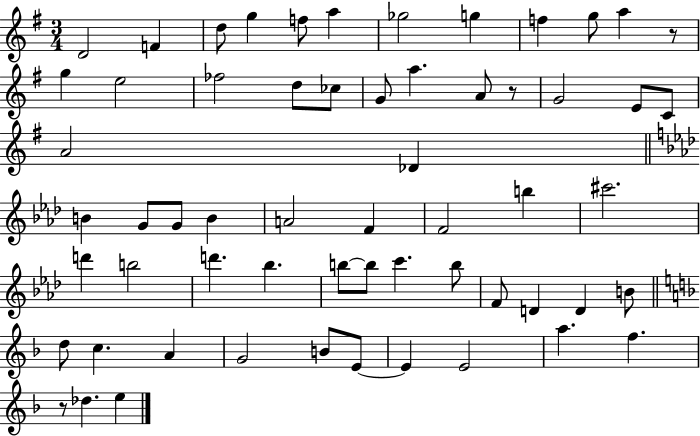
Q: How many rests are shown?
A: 3